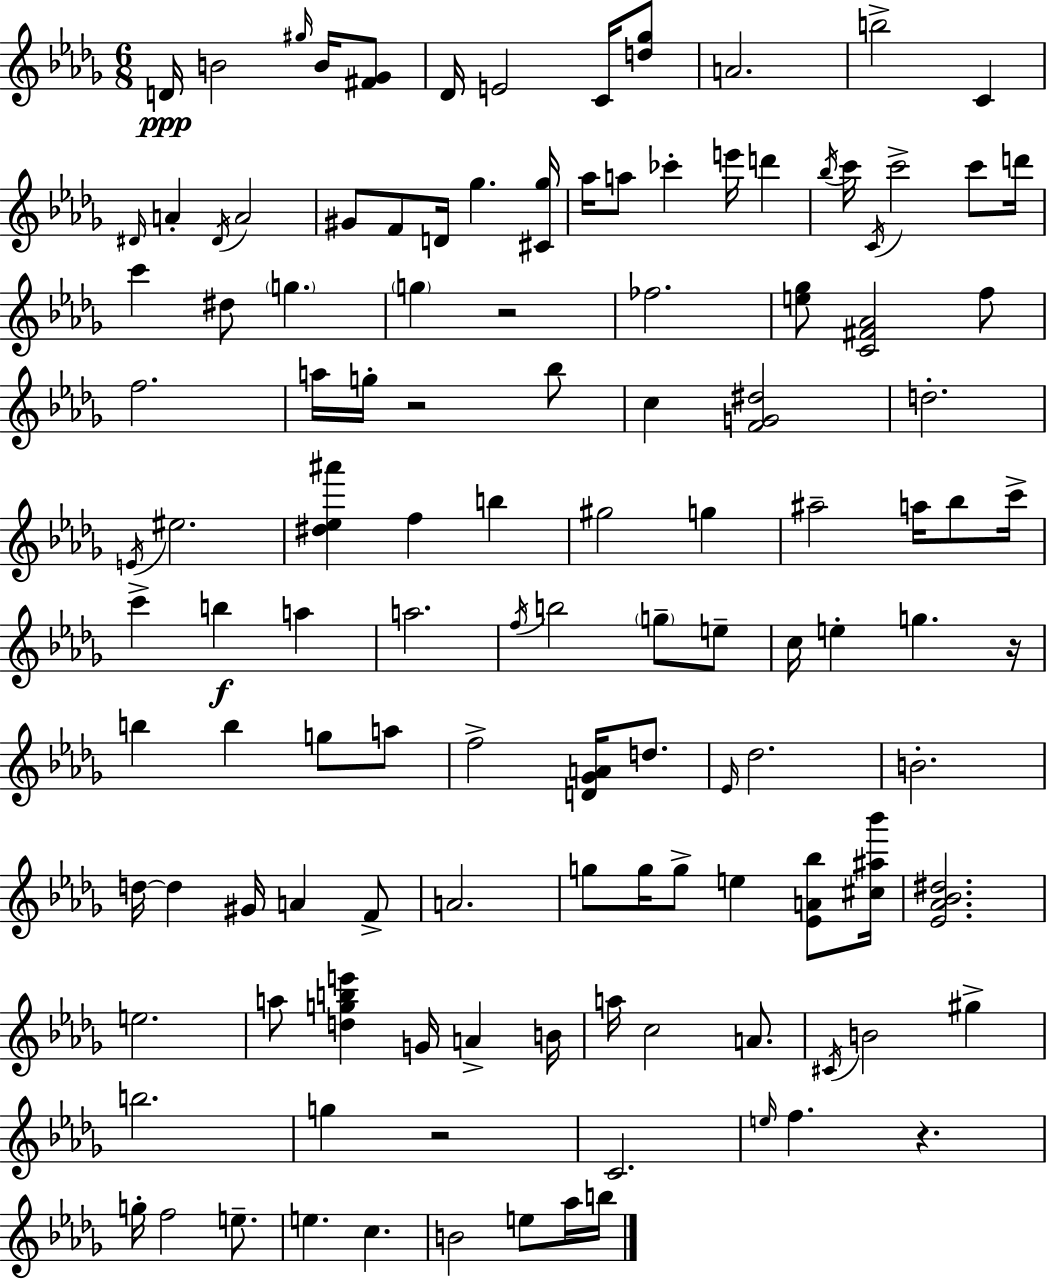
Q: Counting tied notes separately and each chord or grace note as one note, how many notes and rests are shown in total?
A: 123